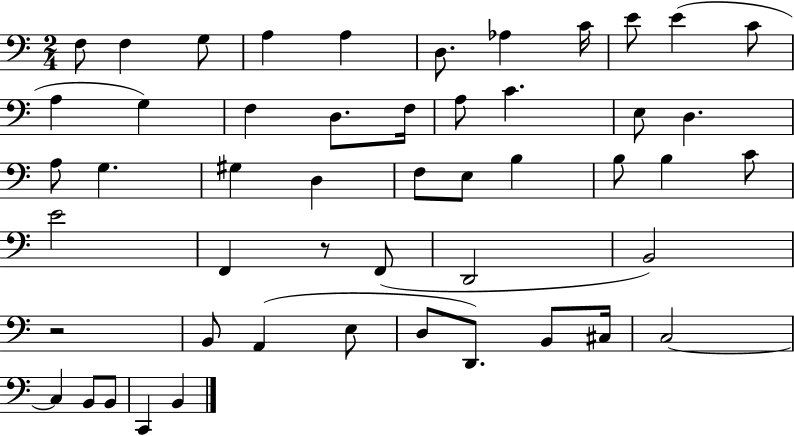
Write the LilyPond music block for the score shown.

{
  \clef bass
  \numericTimeSignature
  \time 2/4
  \key c \major
  f8 f4 g8 | a4 a4 | d8. aes4 c'16 | e'8 e'4( c'8 | \break a4 g4) | f4 d8. f16 | a8 c'4. | e8 d4. | \break a8 g4. | gis4 d4 | f8 e8 b4 | b8 b4 c'8 | \break e'2 | f,4 r8 f,8( | d,2 | b,2) | \break r2 | b,8 a,4( e8 | d8 d,8.) b,8 cis16 | c2~ | \break c4 b,8 b,8 | c,4 b,4 | \bar "|."
}